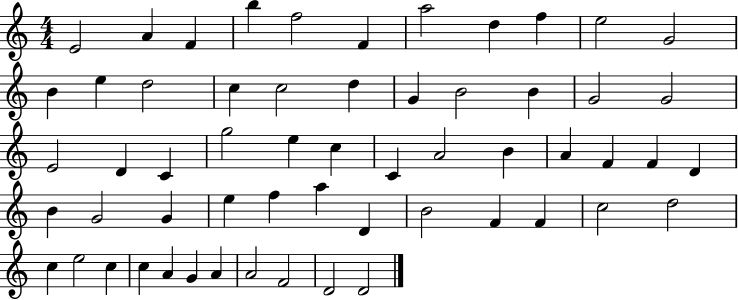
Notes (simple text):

E4/h A4/q F4/q B5/q F5/h F4/q A5/h D5/q F5/q E5/h G4/h B4/q E5/q D5/h C5/q C5/h D5/q G4/q B4/h B4/q G4/h G4/h E4/h D4/q C4/q G5/h E5/q C5/q C4/q A4/h B4/q A4/q F4/q F4/q D4/q B4/q G4/h G4/q E5/q F5/q A5/q D4/q B4/h F4/q F4/q C5/h D5/h C5/q E5/h C5/q C5/q A4/q G4/q A4/q A4/h F4/h D4/h D4/h